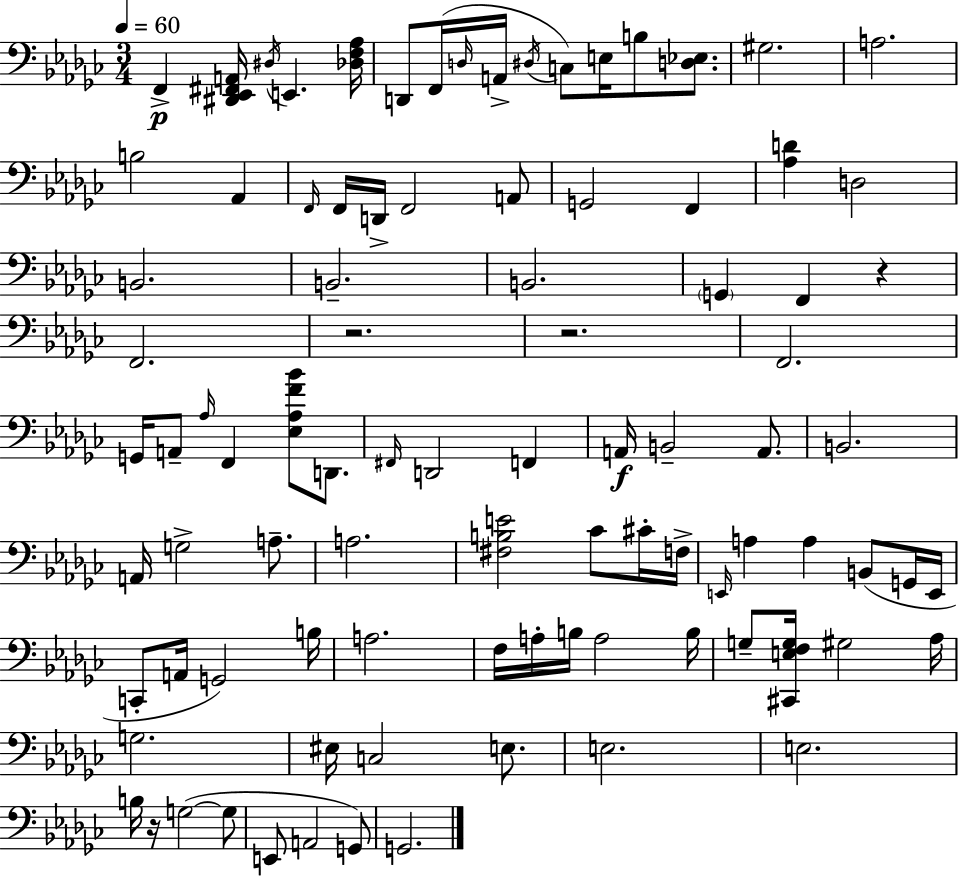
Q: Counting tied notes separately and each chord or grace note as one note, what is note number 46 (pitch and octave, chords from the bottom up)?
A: A2